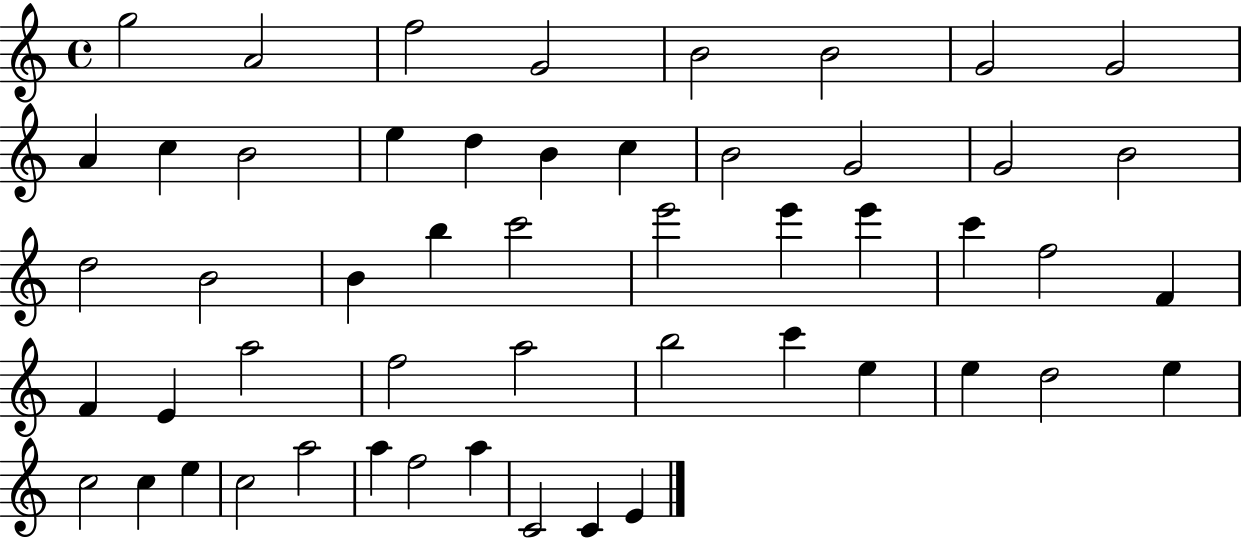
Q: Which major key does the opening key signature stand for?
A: C major